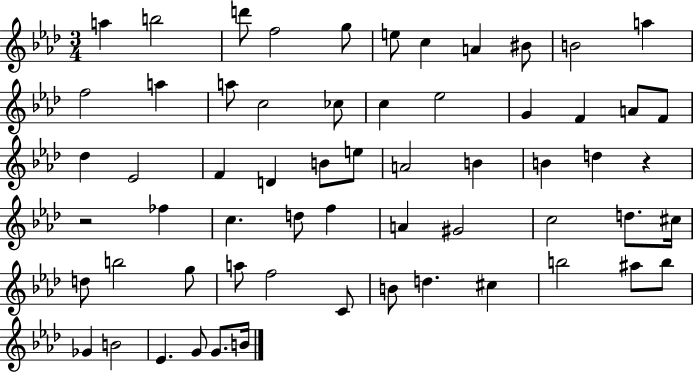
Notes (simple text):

A5/q B5/h D6/e F5/h G5/e E5/e C5/q A4/q B#4/e B4/h A5/q F5/h A5/q A5/e C5/h Cb5/e C5/q Eb5/h G4/q F4/q A4/e F4/e Db5/q Eb4/h F4/q D4/q B4/e E5/e A4/h B4/q B4/q D5/q R/q R/h Fb5/q C5/q. D5/e F5/q A4/q G#4/h C5/h D5/e. C#5/s D5/e B5/h G5/e A5/e F5/h C4/e B4/e D5/q. C#5/q B5/h A#5/e B5/e Gb4/q B4/h Eb4/q. G4/e G4/e. B4/s